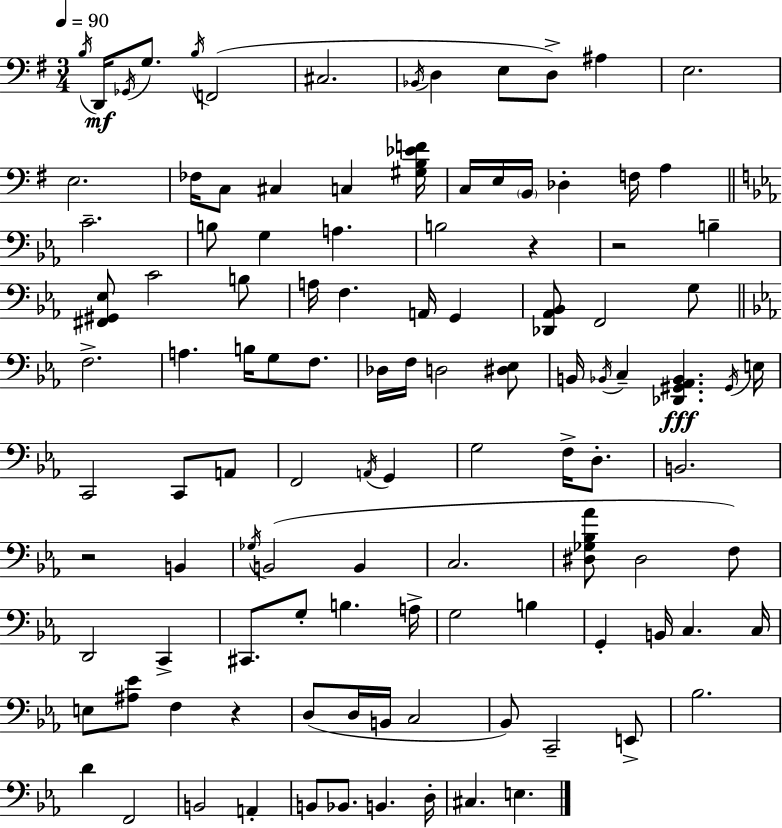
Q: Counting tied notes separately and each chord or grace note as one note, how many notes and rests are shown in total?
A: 111